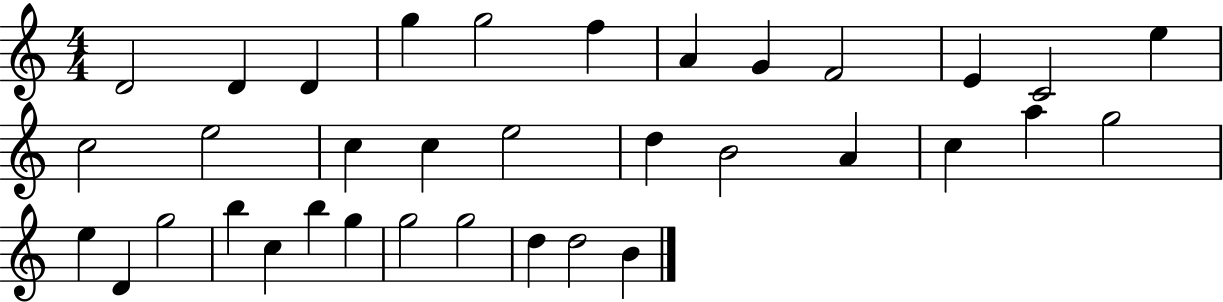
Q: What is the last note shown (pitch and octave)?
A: B4